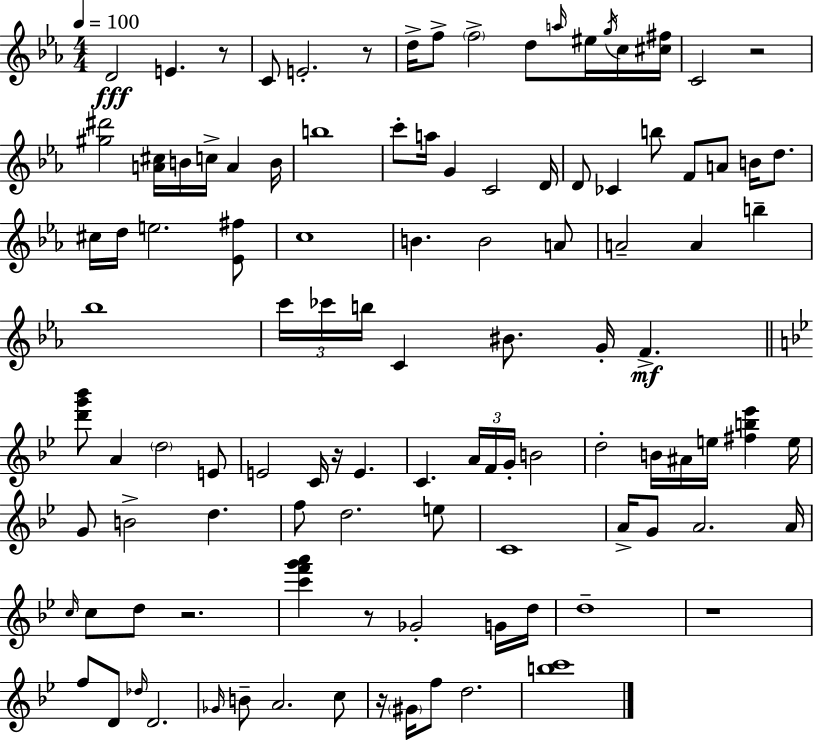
D4/h E4/q. R/e C4/e E4/h. R/e D5/s F5/e F5/h D5/e {A5/s} E#5/s {G5/s} C5/s [C#5,F#5]/s C4/h R/h [G#5,D#6]/h [A4,C#5]/s B4/s C5/s A4/q B4/s B5/w C6/e A5/s G4/q C4/h D4/s D4/e Cb4/q B5/e F4/e A4/e B4/s D5/e. C#5/s D5/s E5/h. [Eb4,F#5]/e C5/w B4/q. B4/h A4/e A4/h A4/q B5/q Bb5/w 3(C6/s Cb6/s B5/s) C4/q B#4/e. G4/s F4/q. [D6,G6,Bb6]/e A4/q D5/h E4/e E4/h C4/s R/s E4/q. C4/q. 3(A4/s F4/s G4/s) B4/h D5/h B4/s A#4/s E5/s [F#5,B5,Eb6]/q E5/s G4/e B4/h D5/q. F5/e D5/h. E5/e C4/w A4/s G4/e A4/h. A4/s {C5/s} C5/e D5/e R/h. [C6,F6,G6,A6]/q R/e Gb4/h G4/s D5/s D5/w R/w F5/e D4/e {Db5/s} D4/h. {Gb4/s} B4/e A4/h. C5/e R/s G#4/s F5/e D5/h. [B5,C6]/w